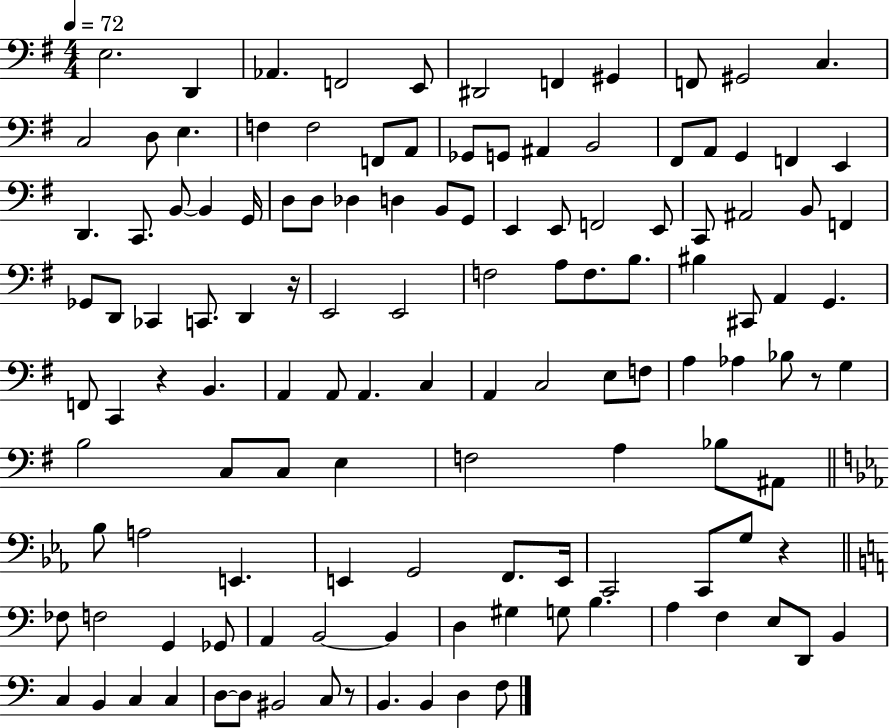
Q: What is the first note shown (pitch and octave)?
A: E3